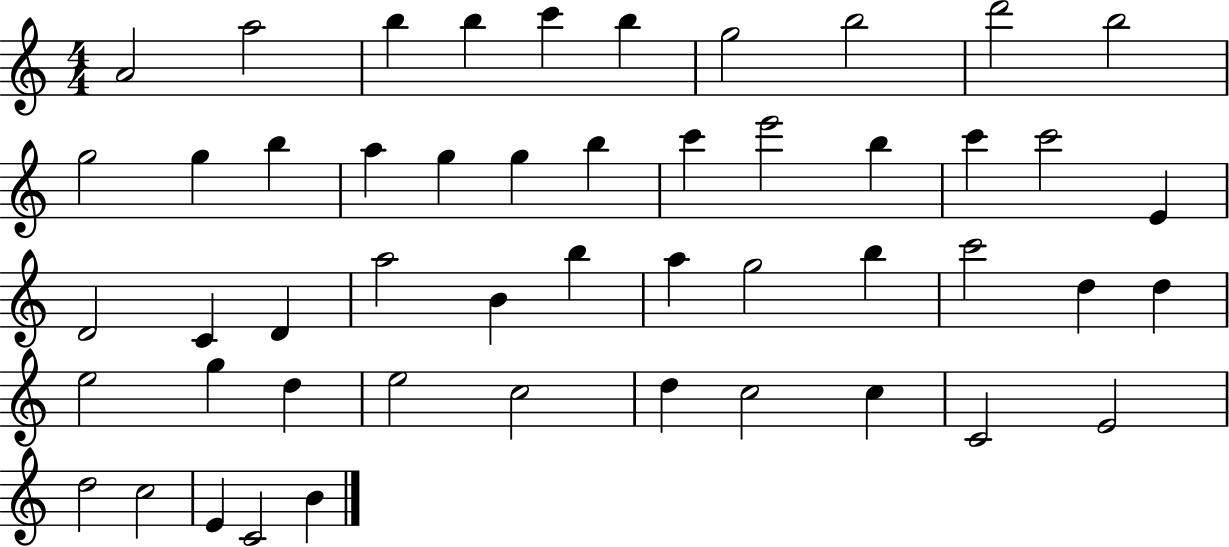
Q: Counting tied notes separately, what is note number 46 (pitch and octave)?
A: D5